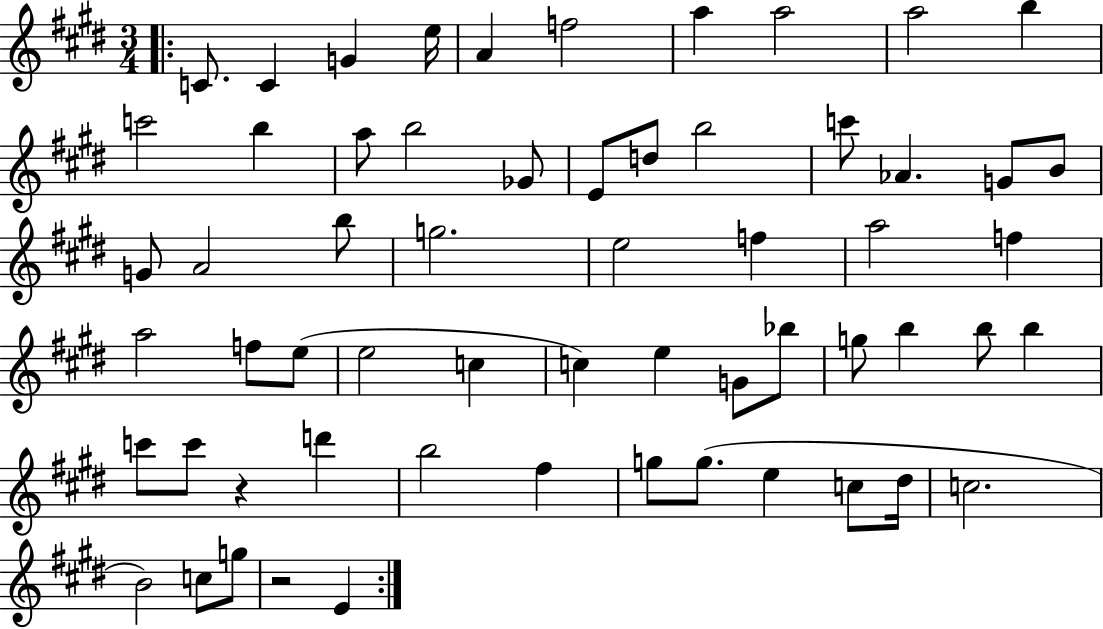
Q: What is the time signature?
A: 3/4